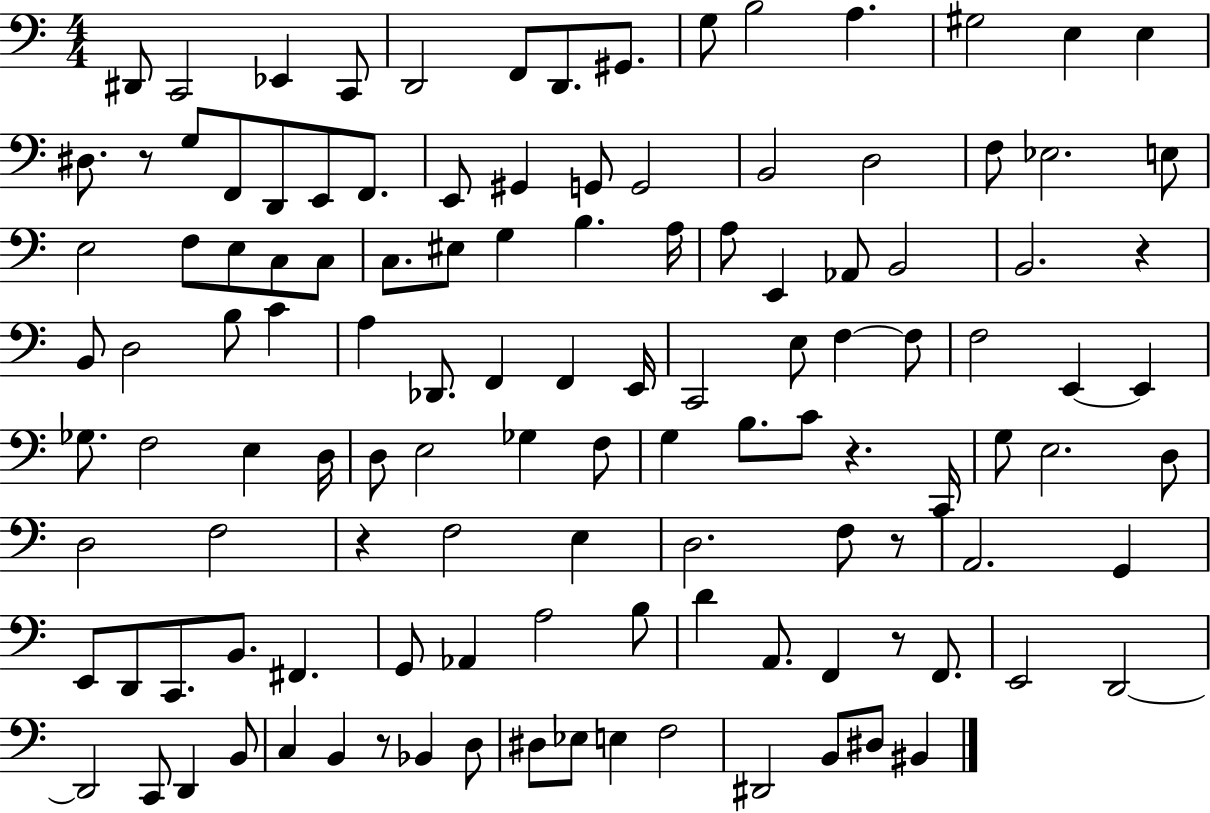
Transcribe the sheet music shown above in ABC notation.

X:1
T:
M:4/4
L:1/8
K:C clef=bass
^D,, C,,4 _E,,2 C,, | D,,4 F,, D,,3/2 ^G,,3/2 | G, B,4 A,3 | ^G,4 E,2 E,2 |
^D,3/2 z G, F,, =D,, E,, F,,3/2 | E,, ^G,,2 =G,, =G,,4 | B,,4 D,4 | F, _E,6 =E, |
E,4 F, E, C, C, | C,3/2 ^E, G,2 B,3 A,/2 | A, E,,2 _A,, B,,4 | B,,6 z2 |
B,, D,4 B, C2 | A,2 _D,,3/2 F,,2 F,,2 E,,/2 | C,,4 E, F,2- F, | F,4 E,,2- E,,2 |
_G,3/2 F,4 E,2 D,/2 | D, E,4 _G,2 F, | G,2 B,3/2 C z3 C,,/2 | G, E,6 D, |
D,4 F,4 | z2 F,4 E,2 | D,6 F, z | A,,6 G,,2 |
E,, D,, C,,3/2 B,,3/2 ^F,,3 | G,, _A,,2 =A,4 B, | D2 A,,3/2 F,,2 z F,,3/2 | E,,4 D,,4- |
D,,4 C,, D,,2 B,, | C,2 B,,2 z _B,,2 D, | ^D, _E, =E,2 F,4 | ^D,,4 B,, ^D, ^B,,2 |]